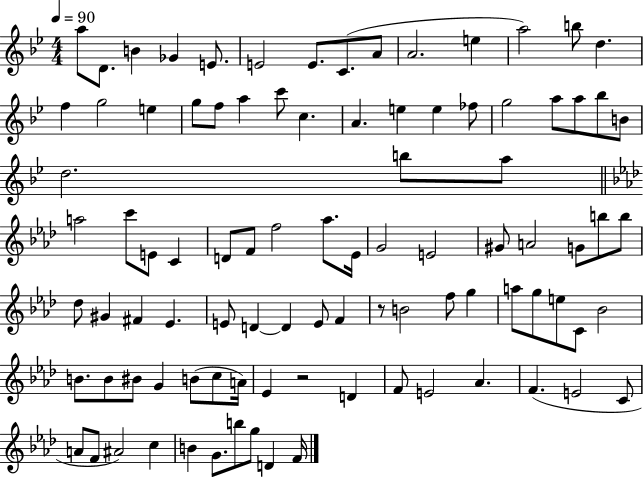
{
  \clef treble
  \numericTimeSignature
  \time 4/4
  \key bes \major
  \tempo 4 = 90
  a''8 d'8. b'4 ges'4 e'8. | e'2 e'8. c'8.( a'8 | a'2. e''4 | a''2) b''8 d''4. | \break f''4 g''2 e''4 | g''8 f''8 a''4 c'''8 c''4. | a'4. e''4 e''4 fes''8 | g''2 a''8 a''8 bes''8 b'8 | \break d''2. b''8 a''8 | \bar "||" \break \key f \minor a''2 c'''8 e'8 c'4 | d'8 f'8 f''2 aes''8. ees'16 | g'2 e'2 | gis'8 a'2 g'8 b''8 b''8 | \break des''8 gis'4 fis'4 ees'4. | e'8 d'4~ d'4 e'8 f'4 | r8 b'2 f''8 g''4 | a''8 g''8 e''8 c'8 bes'2 | \break b'8. b'8 bis'8 g'4 b'8( c''8 a'16) | ees'4 r2 d'4 | f'8 e'2 aes'4. | f'4.( e'2 c'8 | \break a'8 f'8 ais'2) c''4 | b'4 g'8. b''8 g''8 d'4 f'16 | \bar "|."
}